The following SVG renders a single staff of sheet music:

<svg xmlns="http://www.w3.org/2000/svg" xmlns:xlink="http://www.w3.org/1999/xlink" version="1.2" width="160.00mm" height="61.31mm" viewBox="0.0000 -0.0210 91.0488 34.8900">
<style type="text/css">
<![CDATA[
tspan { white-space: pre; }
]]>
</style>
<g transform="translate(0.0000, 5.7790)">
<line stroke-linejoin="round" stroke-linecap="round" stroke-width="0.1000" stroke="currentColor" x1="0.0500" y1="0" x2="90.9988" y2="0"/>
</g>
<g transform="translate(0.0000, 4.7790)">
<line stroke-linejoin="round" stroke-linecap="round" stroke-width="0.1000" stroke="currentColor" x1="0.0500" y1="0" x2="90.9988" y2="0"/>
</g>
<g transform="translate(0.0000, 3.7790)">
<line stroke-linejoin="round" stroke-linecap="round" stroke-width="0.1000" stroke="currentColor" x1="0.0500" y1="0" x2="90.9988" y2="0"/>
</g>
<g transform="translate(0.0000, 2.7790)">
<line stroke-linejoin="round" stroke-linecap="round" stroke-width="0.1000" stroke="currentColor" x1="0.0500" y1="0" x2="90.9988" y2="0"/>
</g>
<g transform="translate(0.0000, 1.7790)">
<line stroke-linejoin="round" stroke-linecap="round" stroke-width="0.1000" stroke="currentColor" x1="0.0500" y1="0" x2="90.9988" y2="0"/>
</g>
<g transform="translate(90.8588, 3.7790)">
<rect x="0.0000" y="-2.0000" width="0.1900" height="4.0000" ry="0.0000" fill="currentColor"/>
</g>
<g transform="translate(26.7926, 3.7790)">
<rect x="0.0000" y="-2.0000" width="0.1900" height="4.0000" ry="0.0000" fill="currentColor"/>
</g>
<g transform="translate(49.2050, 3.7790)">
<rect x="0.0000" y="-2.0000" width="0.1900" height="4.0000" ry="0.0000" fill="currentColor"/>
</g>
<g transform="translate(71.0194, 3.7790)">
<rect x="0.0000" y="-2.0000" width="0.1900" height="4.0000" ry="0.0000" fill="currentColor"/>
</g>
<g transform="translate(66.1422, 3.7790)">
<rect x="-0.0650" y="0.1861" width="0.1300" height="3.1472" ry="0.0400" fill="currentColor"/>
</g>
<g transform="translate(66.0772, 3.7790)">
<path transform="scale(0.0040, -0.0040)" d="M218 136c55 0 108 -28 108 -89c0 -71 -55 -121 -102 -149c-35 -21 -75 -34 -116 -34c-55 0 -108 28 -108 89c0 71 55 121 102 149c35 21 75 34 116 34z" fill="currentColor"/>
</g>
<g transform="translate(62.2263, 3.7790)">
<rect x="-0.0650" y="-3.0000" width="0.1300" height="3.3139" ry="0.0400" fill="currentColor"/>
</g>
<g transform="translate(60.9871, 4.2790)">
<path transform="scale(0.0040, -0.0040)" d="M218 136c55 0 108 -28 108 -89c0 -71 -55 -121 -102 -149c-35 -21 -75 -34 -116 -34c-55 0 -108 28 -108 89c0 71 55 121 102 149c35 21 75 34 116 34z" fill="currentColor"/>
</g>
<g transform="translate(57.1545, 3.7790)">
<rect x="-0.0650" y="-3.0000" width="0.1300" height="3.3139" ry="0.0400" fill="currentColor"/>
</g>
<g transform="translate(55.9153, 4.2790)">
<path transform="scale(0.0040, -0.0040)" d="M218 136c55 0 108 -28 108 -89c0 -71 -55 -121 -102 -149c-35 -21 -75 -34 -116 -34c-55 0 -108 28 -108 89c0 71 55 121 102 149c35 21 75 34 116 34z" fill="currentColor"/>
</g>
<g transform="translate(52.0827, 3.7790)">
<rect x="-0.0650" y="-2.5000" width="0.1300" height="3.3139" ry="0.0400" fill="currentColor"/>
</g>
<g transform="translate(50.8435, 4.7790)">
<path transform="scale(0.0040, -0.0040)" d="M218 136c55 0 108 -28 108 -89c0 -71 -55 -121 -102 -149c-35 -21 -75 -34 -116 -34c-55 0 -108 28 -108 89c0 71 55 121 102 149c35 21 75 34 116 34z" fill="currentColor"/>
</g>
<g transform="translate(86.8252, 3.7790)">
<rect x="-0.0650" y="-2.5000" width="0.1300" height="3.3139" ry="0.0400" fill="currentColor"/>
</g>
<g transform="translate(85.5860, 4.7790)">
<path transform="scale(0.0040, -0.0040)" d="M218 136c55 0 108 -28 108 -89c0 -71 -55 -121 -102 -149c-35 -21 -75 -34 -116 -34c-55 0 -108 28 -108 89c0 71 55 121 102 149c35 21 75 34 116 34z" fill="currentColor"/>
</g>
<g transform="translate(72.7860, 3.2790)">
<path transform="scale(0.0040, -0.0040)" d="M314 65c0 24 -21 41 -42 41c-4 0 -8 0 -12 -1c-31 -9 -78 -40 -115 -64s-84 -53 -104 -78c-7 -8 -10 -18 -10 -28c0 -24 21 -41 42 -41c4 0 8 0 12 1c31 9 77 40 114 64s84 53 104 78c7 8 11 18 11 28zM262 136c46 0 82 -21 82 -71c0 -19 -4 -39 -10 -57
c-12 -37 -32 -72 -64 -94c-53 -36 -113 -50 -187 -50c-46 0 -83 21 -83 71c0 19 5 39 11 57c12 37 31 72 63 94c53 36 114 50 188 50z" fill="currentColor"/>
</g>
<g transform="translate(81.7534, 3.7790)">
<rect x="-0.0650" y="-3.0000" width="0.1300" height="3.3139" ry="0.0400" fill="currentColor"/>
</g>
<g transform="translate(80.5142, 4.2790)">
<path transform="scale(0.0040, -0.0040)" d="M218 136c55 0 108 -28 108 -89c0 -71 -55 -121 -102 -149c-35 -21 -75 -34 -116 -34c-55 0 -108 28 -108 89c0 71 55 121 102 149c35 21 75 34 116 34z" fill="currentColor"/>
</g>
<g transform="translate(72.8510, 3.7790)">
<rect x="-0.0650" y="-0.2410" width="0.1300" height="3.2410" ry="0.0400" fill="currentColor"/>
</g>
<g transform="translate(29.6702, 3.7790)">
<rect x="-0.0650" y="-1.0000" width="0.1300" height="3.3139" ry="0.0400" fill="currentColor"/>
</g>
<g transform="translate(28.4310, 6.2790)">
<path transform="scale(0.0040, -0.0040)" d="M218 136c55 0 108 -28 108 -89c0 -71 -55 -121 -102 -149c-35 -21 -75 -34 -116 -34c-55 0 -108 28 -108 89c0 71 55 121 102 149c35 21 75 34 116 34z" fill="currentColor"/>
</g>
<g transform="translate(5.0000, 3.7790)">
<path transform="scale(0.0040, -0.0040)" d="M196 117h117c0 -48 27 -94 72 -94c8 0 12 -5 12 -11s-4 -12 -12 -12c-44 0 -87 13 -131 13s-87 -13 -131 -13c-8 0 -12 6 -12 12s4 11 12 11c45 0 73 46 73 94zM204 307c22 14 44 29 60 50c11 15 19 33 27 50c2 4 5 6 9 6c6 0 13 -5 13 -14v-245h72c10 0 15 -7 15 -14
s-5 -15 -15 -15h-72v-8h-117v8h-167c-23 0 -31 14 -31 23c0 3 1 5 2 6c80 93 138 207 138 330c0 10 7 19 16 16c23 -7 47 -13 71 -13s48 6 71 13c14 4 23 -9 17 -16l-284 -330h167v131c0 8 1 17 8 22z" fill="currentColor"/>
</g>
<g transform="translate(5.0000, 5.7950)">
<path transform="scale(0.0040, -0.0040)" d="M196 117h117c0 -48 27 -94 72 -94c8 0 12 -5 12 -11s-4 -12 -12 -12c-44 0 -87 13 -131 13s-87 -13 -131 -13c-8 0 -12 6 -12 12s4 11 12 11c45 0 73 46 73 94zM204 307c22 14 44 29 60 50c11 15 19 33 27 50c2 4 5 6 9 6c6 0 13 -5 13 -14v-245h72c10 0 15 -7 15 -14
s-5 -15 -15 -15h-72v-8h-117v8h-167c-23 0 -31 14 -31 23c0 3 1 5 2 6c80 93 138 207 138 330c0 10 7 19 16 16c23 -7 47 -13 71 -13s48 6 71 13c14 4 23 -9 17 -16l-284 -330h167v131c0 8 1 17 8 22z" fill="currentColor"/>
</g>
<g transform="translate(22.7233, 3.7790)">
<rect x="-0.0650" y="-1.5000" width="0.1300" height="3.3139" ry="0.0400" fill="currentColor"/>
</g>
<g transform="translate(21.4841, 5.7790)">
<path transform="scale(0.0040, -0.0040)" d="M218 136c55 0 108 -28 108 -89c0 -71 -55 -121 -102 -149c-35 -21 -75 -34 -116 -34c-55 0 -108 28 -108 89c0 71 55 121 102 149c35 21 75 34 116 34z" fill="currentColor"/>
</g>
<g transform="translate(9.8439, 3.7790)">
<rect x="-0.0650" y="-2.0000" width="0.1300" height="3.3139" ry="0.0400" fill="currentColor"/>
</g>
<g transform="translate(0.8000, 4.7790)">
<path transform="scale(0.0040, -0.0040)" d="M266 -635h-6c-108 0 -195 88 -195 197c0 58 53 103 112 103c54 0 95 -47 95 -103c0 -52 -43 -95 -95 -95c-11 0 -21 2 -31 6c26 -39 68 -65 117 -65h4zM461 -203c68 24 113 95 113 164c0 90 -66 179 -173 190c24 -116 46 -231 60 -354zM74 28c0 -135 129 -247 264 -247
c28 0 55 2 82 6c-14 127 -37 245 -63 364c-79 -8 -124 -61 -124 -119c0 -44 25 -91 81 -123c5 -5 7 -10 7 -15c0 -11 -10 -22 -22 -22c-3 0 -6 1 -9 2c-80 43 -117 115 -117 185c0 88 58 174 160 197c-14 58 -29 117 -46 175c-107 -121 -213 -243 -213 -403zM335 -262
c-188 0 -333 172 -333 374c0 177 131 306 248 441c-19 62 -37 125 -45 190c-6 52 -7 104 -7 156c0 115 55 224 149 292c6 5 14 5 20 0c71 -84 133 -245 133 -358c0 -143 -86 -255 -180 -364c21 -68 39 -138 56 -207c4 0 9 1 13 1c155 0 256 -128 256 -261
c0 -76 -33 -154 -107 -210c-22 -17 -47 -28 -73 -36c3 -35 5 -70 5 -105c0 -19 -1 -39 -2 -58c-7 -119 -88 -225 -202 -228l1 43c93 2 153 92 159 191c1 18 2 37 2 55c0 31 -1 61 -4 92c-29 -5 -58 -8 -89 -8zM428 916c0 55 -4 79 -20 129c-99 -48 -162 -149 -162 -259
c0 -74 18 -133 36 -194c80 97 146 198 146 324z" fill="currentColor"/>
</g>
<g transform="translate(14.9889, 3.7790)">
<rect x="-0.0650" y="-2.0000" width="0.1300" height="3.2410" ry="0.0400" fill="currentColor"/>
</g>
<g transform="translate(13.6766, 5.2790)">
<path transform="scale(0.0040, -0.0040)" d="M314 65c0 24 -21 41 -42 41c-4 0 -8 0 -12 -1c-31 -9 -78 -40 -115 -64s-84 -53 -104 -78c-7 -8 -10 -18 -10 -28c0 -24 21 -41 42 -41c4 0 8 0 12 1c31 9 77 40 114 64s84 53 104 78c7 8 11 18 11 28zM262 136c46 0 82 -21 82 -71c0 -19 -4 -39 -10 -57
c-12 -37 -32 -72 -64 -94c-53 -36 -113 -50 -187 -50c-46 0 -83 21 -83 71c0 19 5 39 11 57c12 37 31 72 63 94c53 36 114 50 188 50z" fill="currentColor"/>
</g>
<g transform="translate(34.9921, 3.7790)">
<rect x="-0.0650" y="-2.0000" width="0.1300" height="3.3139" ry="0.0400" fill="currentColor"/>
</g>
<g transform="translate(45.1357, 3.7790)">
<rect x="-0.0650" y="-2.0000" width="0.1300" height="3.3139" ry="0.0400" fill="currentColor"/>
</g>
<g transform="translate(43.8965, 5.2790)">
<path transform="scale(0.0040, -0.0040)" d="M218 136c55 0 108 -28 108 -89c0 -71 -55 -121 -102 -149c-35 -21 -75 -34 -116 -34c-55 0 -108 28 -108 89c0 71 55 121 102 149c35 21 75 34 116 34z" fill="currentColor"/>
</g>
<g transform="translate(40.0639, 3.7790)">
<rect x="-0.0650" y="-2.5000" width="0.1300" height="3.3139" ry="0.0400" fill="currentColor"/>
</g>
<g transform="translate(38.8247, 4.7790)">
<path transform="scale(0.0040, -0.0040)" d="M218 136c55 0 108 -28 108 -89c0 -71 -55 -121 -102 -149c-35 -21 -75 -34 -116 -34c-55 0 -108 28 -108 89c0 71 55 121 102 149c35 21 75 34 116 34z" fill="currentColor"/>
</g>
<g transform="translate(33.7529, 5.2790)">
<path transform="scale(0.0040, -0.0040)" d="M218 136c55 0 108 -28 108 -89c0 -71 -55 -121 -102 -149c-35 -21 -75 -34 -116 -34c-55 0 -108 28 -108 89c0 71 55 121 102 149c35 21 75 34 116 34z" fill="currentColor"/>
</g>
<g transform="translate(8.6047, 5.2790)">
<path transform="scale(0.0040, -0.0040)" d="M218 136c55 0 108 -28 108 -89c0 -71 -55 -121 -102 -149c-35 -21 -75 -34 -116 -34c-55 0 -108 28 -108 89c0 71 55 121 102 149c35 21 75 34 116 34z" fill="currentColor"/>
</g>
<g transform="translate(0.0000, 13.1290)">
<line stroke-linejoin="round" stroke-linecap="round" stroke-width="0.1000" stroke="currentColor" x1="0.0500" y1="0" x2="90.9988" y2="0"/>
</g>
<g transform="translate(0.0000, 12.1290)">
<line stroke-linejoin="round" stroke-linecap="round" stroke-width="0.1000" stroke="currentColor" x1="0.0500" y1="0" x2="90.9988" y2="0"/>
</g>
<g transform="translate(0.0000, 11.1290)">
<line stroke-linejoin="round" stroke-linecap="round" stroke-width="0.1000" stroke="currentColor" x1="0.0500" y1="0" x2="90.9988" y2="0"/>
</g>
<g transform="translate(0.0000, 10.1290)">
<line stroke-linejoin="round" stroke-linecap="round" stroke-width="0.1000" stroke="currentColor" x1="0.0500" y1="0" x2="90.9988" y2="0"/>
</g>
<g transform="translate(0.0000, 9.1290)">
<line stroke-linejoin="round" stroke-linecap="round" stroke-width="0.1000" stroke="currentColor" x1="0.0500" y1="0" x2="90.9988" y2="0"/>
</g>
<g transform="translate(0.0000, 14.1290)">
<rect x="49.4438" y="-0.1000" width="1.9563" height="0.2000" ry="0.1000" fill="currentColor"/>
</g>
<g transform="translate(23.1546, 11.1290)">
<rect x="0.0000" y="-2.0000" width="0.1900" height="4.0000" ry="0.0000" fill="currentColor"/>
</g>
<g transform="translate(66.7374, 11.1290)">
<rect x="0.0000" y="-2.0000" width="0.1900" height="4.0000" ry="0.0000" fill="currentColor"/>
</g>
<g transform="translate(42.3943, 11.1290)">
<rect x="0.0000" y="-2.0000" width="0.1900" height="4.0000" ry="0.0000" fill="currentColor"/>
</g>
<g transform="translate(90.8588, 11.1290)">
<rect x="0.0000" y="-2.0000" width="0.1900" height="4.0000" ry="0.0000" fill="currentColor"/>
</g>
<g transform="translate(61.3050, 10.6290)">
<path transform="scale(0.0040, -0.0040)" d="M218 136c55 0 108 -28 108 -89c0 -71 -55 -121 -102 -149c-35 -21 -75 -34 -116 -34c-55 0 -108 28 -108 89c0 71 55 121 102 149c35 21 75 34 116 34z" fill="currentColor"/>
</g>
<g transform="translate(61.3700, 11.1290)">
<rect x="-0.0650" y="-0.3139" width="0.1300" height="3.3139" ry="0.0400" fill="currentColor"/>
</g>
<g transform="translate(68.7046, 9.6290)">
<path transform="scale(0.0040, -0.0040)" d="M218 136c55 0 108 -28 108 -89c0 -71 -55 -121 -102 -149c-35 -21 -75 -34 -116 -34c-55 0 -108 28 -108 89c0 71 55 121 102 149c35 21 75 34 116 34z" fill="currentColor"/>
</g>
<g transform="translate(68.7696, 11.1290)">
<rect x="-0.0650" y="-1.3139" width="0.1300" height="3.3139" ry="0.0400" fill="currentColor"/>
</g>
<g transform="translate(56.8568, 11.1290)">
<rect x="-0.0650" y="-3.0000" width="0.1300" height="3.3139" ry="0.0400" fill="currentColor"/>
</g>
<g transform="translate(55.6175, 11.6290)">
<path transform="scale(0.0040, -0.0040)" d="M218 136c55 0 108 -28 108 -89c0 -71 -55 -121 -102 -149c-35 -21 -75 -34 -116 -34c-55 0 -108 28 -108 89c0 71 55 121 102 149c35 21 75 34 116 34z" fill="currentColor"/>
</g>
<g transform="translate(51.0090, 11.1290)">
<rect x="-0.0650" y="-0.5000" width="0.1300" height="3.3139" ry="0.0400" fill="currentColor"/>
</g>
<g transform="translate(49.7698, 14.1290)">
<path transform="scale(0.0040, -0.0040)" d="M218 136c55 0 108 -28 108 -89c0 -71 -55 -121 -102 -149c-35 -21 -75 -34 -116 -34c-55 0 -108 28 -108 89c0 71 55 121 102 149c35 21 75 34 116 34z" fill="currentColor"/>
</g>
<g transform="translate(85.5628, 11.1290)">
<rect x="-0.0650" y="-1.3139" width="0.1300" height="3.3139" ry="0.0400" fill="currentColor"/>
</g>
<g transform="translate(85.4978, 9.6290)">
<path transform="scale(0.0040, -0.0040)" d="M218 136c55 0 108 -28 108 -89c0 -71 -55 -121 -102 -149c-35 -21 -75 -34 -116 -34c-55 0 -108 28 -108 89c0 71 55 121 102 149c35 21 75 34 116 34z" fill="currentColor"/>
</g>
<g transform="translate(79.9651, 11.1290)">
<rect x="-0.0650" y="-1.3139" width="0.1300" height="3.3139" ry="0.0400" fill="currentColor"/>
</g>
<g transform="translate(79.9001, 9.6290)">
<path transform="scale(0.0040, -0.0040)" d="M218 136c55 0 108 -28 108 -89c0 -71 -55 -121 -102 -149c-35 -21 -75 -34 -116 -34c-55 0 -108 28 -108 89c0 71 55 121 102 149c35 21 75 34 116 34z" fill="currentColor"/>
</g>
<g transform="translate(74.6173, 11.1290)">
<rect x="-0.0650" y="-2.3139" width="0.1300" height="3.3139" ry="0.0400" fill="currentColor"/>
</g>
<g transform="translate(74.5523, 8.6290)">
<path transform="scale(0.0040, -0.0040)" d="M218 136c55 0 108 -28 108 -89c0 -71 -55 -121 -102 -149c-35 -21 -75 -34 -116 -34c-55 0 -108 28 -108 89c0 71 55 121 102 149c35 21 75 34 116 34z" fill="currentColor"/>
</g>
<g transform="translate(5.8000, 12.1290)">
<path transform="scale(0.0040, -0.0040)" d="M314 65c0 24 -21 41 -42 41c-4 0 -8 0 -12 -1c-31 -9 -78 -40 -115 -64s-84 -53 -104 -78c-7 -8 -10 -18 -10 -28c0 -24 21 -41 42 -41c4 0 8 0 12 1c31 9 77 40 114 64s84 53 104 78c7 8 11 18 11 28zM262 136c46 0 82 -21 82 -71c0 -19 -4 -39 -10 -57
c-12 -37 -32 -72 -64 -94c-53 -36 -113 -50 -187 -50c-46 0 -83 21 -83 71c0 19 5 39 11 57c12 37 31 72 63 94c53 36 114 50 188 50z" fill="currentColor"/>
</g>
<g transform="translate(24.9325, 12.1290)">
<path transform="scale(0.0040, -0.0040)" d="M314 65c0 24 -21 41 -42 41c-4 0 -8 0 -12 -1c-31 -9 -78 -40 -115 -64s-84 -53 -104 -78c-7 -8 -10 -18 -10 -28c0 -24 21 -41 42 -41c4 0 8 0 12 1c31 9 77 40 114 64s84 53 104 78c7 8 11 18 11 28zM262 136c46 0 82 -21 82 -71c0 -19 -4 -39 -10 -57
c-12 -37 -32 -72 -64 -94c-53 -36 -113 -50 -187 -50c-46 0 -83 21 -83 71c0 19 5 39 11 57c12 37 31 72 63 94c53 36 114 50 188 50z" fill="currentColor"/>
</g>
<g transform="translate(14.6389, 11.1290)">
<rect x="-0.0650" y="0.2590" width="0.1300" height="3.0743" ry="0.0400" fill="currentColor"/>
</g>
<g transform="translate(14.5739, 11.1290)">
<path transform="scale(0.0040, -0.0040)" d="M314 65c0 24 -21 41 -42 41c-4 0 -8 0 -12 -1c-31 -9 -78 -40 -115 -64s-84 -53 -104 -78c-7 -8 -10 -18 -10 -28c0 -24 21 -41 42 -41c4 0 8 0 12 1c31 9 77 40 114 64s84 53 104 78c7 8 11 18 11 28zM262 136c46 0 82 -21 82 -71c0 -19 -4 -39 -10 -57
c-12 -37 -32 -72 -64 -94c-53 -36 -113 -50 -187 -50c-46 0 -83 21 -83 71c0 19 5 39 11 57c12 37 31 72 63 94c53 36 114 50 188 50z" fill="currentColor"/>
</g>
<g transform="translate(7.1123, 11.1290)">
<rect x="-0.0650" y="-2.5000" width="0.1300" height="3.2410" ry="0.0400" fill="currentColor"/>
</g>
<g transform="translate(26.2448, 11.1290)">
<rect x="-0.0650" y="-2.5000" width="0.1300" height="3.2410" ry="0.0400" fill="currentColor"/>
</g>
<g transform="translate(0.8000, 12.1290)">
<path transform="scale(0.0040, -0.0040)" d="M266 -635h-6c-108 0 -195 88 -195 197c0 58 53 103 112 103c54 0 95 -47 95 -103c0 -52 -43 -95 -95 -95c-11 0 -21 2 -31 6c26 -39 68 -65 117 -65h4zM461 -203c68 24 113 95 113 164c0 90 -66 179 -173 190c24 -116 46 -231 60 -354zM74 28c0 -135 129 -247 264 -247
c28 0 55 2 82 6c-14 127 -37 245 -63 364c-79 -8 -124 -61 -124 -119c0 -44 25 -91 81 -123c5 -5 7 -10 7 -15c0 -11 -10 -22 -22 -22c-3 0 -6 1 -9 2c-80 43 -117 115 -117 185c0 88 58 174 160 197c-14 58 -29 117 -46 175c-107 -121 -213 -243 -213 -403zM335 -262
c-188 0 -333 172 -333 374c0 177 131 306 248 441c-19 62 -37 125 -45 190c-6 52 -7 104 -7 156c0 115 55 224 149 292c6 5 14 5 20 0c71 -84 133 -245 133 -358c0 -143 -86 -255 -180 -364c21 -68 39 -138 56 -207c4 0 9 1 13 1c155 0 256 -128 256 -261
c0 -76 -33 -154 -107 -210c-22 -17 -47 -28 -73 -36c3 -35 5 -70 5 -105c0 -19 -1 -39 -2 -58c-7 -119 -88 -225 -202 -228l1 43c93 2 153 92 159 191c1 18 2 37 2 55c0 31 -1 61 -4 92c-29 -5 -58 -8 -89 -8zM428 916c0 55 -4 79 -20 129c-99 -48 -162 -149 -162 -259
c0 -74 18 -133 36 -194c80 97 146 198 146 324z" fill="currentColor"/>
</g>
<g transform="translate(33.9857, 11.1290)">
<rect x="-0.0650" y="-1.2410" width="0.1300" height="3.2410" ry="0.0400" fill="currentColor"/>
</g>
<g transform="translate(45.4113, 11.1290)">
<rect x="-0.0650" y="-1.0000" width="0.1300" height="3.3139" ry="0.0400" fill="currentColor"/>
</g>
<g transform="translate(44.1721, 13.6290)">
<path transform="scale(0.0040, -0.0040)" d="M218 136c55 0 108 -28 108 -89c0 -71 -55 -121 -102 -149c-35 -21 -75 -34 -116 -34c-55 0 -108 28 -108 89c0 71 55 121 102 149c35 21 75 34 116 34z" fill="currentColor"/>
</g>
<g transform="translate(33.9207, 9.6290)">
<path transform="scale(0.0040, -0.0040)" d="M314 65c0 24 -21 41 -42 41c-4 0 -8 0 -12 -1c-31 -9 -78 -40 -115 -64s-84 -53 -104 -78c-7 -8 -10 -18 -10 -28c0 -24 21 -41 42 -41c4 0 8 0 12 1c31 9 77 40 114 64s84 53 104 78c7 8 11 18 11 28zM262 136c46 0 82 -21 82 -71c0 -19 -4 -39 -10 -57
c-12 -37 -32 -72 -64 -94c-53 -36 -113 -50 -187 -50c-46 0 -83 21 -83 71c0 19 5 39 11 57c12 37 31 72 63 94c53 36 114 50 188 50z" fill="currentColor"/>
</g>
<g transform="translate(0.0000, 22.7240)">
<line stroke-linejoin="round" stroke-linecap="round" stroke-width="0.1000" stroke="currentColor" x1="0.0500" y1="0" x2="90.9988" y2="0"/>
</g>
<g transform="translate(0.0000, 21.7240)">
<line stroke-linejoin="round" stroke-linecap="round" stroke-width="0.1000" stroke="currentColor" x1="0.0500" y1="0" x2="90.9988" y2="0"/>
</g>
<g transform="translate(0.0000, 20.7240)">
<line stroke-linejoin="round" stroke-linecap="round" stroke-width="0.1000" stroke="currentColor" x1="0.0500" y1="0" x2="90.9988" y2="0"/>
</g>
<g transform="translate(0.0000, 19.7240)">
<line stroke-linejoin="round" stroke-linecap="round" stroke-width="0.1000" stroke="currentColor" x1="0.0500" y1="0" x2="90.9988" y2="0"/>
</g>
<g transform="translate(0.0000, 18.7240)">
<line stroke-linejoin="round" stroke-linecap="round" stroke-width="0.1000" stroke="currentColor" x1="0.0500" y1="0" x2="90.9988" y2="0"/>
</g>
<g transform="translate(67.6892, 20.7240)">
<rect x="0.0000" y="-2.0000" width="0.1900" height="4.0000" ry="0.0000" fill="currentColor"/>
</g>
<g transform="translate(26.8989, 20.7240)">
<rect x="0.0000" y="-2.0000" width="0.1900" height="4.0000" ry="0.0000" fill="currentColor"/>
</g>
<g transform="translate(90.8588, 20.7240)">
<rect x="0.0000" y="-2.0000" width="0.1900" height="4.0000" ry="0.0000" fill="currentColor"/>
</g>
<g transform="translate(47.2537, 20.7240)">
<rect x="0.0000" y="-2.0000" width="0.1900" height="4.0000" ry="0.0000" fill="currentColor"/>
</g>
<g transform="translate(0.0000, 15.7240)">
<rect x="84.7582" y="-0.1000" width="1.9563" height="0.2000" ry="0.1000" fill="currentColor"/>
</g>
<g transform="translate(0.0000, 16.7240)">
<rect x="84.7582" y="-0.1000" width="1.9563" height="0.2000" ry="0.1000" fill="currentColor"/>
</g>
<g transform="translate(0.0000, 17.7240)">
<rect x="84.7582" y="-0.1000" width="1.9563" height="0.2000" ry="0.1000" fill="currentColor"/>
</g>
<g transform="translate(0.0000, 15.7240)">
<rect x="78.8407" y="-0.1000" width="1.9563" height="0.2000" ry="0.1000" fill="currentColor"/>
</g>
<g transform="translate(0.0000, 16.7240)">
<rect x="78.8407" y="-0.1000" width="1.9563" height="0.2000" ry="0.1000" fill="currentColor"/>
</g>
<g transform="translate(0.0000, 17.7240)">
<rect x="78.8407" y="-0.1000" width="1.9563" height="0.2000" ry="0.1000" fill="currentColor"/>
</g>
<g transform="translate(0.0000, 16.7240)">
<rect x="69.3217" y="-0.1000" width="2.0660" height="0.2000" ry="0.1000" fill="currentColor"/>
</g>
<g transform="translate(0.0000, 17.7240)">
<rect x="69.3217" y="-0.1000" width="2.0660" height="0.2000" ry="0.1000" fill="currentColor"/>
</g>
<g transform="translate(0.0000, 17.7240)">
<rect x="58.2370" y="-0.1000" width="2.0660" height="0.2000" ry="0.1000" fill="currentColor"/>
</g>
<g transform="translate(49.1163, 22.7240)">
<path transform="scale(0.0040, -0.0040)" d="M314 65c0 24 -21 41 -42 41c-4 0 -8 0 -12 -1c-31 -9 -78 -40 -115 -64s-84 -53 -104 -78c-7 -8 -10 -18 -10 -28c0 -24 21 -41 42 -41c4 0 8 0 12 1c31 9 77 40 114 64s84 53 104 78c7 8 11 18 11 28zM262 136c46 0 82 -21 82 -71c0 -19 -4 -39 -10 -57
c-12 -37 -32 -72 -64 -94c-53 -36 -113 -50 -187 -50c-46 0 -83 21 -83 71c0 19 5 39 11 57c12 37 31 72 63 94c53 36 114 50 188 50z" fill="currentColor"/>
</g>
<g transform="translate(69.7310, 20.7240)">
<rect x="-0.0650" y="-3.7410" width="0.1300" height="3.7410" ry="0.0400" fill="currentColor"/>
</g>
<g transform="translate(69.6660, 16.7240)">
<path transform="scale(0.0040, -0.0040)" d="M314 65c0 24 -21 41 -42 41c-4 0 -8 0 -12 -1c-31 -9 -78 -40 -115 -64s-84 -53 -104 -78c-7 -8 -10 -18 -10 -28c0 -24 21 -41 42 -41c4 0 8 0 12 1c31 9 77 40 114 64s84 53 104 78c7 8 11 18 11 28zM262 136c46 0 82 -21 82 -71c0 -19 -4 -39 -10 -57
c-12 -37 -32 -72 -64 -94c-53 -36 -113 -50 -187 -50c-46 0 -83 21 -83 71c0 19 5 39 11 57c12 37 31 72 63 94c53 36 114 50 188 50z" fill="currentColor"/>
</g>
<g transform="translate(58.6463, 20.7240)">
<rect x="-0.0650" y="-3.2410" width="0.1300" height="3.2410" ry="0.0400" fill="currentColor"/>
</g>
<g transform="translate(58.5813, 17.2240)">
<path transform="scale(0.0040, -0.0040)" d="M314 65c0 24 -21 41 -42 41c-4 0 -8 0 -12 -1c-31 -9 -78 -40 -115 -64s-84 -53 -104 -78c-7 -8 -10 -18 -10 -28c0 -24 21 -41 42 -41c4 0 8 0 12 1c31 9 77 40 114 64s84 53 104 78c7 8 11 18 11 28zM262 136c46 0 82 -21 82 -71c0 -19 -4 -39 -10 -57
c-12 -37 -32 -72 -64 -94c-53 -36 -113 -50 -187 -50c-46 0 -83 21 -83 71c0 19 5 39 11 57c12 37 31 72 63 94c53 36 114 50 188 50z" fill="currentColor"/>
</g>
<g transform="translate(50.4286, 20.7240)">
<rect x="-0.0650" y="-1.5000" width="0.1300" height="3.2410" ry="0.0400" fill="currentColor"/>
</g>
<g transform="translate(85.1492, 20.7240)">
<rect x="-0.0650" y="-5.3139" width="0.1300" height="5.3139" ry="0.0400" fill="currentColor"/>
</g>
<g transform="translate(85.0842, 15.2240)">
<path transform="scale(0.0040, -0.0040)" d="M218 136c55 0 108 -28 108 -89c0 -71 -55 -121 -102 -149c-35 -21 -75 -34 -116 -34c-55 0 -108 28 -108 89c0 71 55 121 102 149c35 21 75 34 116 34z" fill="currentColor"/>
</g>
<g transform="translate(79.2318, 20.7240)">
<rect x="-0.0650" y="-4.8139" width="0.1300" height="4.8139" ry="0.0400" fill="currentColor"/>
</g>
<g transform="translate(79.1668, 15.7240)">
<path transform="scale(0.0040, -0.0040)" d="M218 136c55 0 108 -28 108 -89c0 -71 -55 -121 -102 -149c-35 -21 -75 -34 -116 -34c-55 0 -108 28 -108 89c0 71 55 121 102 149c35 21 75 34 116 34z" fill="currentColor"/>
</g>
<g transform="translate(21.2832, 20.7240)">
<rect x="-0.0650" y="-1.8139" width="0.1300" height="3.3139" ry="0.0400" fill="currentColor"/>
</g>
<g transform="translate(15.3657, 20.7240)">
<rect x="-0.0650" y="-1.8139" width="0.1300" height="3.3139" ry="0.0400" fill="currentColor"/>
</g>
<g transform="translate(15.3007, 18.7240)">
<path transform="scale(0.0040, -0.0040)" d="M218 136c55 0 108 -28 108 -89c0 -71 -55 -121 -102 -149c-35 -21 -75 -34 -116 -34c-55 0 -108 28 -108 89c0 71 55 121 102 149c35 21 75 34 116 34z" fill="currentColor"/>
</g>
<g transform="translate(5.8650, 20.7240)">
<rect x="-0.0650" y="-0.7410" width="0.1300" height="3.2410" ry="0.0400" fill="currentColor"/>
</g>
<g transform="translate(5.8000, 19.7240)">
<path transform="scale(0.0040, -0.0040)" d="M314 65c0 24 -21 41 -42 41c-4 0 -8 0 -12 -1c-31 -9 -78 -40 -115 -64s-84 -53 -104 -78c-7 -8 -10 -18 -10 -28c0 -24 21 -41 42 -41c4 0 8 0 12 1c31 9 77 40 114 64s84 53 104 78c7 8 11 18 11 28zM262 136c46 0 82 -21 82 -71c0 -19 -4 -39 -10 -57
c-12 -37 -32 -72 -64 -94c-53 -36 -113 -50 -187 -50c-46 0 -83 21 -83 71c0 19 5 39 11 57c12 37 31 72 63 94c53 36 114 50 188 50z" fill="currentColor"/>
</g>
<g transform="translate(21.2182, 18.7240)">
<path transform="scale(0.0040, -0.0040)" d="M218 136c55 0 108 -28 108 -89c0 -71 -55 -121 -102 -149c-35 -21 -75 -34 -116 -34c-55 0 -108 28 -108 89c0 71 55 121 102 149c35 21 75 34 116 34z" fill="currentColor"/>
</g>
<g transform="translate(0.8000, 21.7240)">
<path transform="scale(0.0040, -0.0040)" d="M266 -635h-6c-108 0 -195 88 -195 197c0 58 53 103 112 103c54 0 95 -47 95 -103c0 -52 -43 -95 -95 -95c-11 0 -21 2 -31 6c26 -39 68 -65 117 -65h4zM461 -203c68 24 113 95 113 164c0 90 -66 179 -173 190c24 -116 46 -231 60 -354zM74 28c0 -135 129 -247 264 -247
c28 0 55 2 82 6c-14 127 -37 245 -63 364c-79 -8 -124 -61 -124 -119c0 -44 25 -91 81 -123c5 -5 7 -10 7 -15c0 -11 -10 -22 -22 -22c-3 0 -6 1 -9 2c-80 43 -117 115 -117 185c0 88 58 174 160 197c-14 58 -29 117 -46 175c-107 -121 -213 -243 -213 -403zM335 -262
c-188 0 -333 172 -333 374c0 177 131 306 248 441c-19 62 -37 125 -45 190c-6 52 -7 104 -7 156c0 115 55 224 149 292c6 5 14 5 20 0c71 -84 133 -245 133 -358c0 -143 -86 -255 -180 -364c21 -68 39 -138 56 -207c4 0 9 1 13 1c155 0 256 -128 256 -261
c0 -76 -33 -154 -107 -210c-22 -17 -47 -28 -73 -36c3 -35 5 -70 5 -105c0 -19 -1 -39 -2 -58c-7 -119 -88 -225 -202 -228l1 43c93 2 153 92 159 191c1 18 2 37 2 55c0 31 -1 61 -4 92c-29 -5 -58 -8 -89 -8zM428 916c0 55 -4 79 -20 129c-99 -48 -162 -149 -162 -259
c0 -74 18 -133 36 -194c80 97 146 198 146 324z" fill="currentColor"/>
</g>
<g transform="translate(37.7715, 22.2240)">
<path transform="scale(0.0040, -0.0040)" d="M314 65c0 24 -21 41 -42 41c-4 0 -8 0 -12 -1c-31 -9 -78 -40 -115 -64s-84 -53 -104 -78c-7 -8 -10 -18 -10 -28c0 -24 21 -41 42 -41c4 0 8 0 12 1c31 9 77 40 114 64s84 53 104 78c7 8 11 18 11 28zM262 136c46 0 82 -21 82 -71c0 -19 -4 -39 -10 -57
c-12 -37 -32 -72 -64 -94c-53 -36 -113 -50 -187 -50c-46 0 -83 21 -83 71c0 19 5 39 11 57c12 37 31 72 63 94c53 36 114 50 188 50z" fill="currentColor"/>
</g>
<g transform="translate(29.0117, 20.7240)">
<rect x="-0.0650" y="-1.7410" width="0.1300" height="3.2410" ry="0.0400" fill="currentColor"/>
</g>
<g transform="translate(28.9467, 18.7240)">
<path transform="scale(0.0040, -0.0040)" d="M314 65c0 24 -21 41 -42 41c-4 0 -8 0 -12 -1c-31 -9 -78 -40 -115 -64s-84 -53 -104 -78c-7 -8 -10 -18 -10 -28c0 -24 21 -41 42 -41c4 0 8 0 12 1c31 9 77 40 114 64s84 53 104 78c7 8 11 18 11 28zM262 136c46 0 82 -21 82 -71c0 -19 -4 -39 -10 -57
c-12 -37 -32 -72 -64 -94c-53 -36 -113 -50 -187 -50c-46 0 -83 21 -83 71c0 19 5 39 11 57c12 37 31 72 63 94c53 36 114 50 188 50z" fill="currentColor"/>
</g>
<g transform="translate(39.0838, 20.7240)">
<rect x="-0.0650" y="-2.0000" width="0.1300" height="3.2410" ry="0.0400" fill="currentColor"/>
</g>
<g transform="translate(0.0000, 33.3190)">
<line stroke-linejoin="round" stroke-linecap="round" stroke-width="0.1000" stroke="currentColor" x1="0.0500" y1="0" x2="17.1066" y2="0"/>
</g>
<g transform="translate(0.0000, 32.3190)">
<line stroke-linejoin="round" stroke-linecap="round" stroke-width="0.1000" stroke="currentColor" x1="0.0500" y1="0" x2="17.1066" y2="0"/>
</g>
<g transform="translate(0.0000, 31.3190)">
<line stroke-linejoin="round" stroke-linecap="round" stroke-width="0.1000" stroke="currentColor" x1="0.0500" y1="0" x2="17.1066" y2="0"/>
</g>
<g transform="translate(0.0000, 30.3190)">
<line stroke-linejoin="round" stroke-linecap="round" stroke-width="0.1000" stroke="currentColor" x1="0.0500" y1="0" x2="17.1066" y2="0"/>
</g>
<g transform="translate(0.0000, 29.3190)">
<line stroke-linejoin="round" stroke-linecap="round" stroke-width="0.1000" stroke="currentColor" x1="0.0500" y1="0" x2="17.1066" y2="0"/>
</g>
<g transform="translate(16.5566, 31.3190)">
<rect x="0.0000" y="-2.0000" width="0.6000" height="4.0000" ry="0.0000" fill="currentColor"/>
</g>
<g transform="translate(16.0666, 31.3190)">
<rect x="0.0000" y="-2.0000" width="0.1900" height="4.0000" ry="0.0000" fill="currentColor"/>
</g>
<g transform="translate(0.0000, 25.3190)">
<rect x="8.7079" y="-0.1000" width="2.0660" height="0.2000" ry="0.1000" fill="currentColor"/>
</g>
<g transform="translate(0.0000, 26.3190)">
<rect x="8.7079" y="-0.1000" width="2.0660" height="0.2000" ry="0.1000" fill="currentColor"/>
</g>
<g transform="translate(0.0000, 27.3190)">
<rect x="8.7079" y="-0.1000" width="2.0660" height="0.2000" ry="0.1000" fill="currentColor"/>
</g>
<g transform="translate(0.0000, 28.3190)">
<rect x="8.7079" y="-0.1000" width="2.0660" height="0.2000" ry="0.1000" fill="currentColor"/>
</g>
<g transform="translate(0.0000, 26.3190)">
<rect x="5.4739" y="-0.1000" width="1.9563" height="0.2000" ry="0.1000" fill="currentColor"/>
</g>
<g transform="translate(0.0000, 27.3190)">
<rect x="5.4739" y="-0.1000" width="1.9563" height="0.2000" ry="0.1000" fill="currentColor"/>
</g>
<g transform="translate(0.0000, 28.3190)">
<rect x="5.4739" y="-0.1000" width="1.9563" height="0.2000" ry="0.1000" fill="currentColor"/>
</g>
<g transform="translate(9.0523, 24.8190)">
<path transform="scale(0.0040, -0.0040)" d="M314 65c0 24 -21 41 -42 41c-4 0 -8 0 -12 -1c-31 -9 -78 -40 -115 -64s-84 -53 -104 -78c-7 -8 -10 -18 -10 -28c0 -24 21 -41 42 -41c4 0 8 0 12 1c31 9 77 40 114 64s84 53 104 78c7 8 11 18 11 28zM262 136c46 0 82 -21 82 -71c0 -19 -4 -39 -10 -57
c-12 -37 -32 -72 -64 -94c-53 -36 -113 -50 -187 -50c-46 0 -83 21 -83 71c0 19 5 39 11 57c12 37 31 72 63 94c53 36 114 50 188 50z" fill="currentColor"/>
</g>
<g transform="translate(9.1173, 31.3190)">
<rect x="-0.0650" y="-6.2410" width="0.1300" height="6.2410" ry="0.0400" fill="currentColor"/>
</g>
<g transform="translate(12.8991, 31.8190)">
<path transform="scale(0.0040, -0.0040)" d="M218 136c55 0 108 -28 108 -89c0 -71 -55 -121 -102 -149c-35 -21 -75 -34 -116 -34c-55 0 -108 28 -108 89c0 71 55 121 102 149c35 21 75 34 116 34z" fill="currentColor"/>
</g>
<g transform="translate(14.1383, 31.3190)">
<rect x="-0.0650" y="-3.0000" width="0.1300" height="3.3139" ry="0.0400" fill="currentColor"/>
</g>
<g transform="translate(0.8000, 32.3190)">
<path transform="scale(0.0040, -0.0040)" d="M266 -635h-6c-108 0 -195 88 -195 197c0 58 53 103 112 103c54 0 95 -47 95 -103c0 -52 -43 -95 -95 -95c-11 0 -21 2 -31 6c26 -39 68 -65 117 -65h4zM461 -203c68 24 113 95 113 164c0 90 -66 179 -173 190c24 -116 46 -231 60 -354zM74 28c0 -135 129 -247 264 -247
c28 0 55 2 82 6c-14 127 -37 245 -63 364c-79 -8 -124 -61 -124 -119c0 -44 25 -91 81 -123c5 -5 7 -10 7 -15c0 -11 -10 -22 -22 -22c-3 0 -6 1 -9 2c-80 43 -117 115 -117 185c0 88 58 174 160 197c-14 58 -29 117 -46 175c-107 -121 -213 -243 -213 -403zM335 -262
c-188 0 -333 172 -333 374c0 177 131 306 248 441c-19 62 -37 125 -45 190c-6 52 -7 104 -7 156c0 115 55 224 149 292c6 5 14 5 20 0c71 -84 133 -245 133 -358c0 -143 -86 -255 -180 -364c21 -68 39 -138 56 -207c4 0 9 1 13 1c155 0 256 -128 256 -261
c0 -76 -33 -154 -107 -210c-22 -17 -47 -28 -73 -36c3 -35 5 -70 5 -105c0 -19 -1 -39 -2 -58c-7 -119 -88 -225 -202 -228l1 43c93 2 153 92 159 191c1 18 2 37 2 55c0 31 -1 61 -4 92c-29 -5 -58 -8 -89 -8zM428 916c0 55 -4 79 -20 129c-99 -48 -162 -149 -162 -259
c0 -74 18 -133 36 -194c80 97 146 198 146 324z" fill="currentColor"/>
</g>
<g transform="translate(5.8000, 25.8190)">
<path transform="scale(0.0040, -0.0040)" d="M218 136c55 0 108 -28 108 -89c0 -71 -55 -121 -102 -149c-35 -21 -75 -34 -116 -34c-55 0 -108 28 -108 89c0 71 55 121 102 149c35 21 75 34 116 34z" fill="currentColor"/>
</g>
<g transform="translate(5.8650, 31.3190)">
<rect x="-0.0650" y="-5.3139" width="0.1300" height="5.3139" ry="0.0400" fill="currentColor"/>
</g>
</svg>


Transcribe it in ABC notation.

X:1
T:
M:4/4
L:1/8
K:C
F2 F4 E2 | D2 F2 G2 F2 | G2 A2 A2 B2 | c4 A2 G2 |
G4 B4 | G4 e4 | D2 C2 A2 c2 | e2 g2 e2 e2 |
d4 f2 f2 | f4 F4 | E4 b4 | c'4 e'2 f'2 |
f'2 a'4 A2 |]